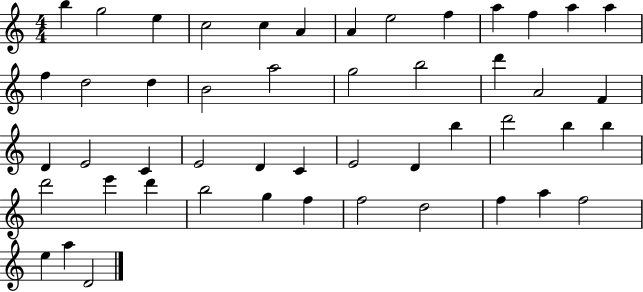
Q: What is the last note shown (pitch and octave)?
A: D4